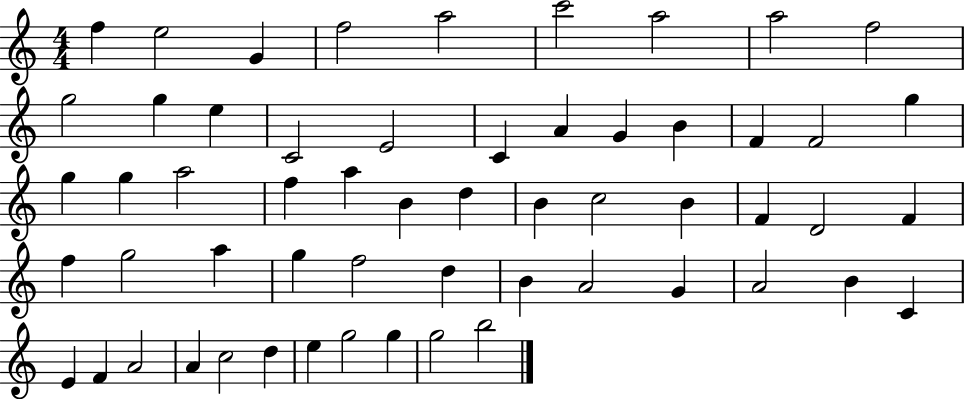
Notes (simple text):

F5/q E5/h G4/q F5/h A5/h C6/h A5/h A5/h F5/h G5/h G5/q E5/q C4/h E4/h C4/q A4/q G4/q B4/q F4/q F4/h G5/q G5/q G5/q A5/h F5/q A5/q B4/q D5/q B4/q C5/h B4/q F4/q D4/h F4/q F5/q G5/h A5/q G5/q F5/h D5/q B4/q A4/h G4/q A4/h B4/q C4/q E4/q F4/q A4/h A4/q C5/h D5/q E5/q G5/h G5/q G5/h B5/h